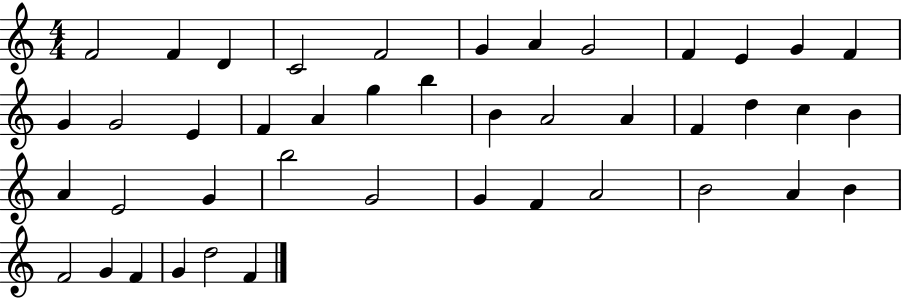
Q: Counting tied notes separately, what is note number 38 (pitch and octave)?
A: F4